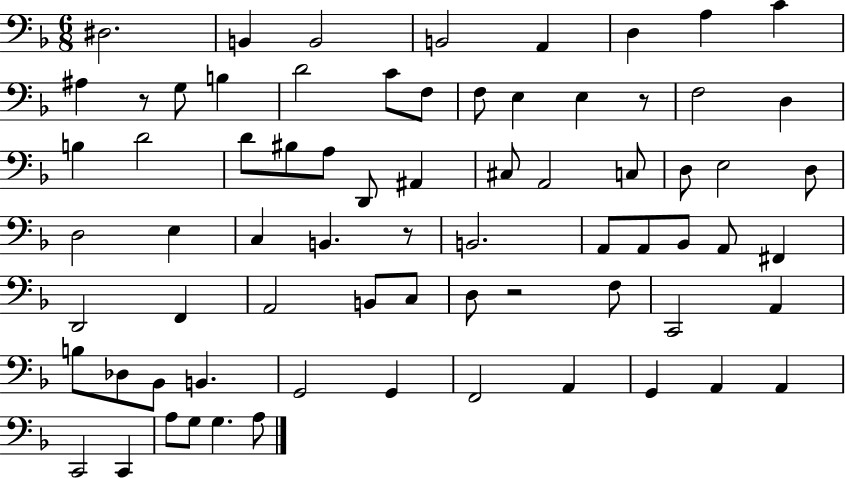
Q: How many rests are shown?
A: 4